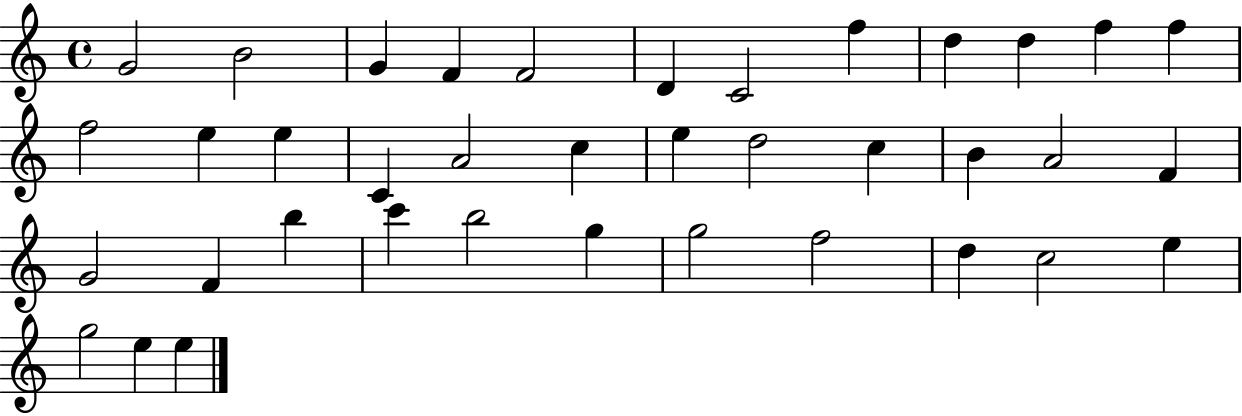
{
  \clef treble
  \time 4/4
  \defaultTimeSignature
  \key c \major
  g'2 b'2 | g'4 f'4 f'2 | d'4 c'2 f''4 | d''4 d''4 f''4 f''4 | \break f''2 e''4 e''4 | c'4 a'2 c''4 | e''4 d''2 c''4 | b'4 a'2 f'4 | \break g'2 f'4 b''4 | c'''4 b''2 g''4 | g''2 f''2 | d''4 c''2 e''4 | \break g''2 e''4 e''4 | \bar "|."
}